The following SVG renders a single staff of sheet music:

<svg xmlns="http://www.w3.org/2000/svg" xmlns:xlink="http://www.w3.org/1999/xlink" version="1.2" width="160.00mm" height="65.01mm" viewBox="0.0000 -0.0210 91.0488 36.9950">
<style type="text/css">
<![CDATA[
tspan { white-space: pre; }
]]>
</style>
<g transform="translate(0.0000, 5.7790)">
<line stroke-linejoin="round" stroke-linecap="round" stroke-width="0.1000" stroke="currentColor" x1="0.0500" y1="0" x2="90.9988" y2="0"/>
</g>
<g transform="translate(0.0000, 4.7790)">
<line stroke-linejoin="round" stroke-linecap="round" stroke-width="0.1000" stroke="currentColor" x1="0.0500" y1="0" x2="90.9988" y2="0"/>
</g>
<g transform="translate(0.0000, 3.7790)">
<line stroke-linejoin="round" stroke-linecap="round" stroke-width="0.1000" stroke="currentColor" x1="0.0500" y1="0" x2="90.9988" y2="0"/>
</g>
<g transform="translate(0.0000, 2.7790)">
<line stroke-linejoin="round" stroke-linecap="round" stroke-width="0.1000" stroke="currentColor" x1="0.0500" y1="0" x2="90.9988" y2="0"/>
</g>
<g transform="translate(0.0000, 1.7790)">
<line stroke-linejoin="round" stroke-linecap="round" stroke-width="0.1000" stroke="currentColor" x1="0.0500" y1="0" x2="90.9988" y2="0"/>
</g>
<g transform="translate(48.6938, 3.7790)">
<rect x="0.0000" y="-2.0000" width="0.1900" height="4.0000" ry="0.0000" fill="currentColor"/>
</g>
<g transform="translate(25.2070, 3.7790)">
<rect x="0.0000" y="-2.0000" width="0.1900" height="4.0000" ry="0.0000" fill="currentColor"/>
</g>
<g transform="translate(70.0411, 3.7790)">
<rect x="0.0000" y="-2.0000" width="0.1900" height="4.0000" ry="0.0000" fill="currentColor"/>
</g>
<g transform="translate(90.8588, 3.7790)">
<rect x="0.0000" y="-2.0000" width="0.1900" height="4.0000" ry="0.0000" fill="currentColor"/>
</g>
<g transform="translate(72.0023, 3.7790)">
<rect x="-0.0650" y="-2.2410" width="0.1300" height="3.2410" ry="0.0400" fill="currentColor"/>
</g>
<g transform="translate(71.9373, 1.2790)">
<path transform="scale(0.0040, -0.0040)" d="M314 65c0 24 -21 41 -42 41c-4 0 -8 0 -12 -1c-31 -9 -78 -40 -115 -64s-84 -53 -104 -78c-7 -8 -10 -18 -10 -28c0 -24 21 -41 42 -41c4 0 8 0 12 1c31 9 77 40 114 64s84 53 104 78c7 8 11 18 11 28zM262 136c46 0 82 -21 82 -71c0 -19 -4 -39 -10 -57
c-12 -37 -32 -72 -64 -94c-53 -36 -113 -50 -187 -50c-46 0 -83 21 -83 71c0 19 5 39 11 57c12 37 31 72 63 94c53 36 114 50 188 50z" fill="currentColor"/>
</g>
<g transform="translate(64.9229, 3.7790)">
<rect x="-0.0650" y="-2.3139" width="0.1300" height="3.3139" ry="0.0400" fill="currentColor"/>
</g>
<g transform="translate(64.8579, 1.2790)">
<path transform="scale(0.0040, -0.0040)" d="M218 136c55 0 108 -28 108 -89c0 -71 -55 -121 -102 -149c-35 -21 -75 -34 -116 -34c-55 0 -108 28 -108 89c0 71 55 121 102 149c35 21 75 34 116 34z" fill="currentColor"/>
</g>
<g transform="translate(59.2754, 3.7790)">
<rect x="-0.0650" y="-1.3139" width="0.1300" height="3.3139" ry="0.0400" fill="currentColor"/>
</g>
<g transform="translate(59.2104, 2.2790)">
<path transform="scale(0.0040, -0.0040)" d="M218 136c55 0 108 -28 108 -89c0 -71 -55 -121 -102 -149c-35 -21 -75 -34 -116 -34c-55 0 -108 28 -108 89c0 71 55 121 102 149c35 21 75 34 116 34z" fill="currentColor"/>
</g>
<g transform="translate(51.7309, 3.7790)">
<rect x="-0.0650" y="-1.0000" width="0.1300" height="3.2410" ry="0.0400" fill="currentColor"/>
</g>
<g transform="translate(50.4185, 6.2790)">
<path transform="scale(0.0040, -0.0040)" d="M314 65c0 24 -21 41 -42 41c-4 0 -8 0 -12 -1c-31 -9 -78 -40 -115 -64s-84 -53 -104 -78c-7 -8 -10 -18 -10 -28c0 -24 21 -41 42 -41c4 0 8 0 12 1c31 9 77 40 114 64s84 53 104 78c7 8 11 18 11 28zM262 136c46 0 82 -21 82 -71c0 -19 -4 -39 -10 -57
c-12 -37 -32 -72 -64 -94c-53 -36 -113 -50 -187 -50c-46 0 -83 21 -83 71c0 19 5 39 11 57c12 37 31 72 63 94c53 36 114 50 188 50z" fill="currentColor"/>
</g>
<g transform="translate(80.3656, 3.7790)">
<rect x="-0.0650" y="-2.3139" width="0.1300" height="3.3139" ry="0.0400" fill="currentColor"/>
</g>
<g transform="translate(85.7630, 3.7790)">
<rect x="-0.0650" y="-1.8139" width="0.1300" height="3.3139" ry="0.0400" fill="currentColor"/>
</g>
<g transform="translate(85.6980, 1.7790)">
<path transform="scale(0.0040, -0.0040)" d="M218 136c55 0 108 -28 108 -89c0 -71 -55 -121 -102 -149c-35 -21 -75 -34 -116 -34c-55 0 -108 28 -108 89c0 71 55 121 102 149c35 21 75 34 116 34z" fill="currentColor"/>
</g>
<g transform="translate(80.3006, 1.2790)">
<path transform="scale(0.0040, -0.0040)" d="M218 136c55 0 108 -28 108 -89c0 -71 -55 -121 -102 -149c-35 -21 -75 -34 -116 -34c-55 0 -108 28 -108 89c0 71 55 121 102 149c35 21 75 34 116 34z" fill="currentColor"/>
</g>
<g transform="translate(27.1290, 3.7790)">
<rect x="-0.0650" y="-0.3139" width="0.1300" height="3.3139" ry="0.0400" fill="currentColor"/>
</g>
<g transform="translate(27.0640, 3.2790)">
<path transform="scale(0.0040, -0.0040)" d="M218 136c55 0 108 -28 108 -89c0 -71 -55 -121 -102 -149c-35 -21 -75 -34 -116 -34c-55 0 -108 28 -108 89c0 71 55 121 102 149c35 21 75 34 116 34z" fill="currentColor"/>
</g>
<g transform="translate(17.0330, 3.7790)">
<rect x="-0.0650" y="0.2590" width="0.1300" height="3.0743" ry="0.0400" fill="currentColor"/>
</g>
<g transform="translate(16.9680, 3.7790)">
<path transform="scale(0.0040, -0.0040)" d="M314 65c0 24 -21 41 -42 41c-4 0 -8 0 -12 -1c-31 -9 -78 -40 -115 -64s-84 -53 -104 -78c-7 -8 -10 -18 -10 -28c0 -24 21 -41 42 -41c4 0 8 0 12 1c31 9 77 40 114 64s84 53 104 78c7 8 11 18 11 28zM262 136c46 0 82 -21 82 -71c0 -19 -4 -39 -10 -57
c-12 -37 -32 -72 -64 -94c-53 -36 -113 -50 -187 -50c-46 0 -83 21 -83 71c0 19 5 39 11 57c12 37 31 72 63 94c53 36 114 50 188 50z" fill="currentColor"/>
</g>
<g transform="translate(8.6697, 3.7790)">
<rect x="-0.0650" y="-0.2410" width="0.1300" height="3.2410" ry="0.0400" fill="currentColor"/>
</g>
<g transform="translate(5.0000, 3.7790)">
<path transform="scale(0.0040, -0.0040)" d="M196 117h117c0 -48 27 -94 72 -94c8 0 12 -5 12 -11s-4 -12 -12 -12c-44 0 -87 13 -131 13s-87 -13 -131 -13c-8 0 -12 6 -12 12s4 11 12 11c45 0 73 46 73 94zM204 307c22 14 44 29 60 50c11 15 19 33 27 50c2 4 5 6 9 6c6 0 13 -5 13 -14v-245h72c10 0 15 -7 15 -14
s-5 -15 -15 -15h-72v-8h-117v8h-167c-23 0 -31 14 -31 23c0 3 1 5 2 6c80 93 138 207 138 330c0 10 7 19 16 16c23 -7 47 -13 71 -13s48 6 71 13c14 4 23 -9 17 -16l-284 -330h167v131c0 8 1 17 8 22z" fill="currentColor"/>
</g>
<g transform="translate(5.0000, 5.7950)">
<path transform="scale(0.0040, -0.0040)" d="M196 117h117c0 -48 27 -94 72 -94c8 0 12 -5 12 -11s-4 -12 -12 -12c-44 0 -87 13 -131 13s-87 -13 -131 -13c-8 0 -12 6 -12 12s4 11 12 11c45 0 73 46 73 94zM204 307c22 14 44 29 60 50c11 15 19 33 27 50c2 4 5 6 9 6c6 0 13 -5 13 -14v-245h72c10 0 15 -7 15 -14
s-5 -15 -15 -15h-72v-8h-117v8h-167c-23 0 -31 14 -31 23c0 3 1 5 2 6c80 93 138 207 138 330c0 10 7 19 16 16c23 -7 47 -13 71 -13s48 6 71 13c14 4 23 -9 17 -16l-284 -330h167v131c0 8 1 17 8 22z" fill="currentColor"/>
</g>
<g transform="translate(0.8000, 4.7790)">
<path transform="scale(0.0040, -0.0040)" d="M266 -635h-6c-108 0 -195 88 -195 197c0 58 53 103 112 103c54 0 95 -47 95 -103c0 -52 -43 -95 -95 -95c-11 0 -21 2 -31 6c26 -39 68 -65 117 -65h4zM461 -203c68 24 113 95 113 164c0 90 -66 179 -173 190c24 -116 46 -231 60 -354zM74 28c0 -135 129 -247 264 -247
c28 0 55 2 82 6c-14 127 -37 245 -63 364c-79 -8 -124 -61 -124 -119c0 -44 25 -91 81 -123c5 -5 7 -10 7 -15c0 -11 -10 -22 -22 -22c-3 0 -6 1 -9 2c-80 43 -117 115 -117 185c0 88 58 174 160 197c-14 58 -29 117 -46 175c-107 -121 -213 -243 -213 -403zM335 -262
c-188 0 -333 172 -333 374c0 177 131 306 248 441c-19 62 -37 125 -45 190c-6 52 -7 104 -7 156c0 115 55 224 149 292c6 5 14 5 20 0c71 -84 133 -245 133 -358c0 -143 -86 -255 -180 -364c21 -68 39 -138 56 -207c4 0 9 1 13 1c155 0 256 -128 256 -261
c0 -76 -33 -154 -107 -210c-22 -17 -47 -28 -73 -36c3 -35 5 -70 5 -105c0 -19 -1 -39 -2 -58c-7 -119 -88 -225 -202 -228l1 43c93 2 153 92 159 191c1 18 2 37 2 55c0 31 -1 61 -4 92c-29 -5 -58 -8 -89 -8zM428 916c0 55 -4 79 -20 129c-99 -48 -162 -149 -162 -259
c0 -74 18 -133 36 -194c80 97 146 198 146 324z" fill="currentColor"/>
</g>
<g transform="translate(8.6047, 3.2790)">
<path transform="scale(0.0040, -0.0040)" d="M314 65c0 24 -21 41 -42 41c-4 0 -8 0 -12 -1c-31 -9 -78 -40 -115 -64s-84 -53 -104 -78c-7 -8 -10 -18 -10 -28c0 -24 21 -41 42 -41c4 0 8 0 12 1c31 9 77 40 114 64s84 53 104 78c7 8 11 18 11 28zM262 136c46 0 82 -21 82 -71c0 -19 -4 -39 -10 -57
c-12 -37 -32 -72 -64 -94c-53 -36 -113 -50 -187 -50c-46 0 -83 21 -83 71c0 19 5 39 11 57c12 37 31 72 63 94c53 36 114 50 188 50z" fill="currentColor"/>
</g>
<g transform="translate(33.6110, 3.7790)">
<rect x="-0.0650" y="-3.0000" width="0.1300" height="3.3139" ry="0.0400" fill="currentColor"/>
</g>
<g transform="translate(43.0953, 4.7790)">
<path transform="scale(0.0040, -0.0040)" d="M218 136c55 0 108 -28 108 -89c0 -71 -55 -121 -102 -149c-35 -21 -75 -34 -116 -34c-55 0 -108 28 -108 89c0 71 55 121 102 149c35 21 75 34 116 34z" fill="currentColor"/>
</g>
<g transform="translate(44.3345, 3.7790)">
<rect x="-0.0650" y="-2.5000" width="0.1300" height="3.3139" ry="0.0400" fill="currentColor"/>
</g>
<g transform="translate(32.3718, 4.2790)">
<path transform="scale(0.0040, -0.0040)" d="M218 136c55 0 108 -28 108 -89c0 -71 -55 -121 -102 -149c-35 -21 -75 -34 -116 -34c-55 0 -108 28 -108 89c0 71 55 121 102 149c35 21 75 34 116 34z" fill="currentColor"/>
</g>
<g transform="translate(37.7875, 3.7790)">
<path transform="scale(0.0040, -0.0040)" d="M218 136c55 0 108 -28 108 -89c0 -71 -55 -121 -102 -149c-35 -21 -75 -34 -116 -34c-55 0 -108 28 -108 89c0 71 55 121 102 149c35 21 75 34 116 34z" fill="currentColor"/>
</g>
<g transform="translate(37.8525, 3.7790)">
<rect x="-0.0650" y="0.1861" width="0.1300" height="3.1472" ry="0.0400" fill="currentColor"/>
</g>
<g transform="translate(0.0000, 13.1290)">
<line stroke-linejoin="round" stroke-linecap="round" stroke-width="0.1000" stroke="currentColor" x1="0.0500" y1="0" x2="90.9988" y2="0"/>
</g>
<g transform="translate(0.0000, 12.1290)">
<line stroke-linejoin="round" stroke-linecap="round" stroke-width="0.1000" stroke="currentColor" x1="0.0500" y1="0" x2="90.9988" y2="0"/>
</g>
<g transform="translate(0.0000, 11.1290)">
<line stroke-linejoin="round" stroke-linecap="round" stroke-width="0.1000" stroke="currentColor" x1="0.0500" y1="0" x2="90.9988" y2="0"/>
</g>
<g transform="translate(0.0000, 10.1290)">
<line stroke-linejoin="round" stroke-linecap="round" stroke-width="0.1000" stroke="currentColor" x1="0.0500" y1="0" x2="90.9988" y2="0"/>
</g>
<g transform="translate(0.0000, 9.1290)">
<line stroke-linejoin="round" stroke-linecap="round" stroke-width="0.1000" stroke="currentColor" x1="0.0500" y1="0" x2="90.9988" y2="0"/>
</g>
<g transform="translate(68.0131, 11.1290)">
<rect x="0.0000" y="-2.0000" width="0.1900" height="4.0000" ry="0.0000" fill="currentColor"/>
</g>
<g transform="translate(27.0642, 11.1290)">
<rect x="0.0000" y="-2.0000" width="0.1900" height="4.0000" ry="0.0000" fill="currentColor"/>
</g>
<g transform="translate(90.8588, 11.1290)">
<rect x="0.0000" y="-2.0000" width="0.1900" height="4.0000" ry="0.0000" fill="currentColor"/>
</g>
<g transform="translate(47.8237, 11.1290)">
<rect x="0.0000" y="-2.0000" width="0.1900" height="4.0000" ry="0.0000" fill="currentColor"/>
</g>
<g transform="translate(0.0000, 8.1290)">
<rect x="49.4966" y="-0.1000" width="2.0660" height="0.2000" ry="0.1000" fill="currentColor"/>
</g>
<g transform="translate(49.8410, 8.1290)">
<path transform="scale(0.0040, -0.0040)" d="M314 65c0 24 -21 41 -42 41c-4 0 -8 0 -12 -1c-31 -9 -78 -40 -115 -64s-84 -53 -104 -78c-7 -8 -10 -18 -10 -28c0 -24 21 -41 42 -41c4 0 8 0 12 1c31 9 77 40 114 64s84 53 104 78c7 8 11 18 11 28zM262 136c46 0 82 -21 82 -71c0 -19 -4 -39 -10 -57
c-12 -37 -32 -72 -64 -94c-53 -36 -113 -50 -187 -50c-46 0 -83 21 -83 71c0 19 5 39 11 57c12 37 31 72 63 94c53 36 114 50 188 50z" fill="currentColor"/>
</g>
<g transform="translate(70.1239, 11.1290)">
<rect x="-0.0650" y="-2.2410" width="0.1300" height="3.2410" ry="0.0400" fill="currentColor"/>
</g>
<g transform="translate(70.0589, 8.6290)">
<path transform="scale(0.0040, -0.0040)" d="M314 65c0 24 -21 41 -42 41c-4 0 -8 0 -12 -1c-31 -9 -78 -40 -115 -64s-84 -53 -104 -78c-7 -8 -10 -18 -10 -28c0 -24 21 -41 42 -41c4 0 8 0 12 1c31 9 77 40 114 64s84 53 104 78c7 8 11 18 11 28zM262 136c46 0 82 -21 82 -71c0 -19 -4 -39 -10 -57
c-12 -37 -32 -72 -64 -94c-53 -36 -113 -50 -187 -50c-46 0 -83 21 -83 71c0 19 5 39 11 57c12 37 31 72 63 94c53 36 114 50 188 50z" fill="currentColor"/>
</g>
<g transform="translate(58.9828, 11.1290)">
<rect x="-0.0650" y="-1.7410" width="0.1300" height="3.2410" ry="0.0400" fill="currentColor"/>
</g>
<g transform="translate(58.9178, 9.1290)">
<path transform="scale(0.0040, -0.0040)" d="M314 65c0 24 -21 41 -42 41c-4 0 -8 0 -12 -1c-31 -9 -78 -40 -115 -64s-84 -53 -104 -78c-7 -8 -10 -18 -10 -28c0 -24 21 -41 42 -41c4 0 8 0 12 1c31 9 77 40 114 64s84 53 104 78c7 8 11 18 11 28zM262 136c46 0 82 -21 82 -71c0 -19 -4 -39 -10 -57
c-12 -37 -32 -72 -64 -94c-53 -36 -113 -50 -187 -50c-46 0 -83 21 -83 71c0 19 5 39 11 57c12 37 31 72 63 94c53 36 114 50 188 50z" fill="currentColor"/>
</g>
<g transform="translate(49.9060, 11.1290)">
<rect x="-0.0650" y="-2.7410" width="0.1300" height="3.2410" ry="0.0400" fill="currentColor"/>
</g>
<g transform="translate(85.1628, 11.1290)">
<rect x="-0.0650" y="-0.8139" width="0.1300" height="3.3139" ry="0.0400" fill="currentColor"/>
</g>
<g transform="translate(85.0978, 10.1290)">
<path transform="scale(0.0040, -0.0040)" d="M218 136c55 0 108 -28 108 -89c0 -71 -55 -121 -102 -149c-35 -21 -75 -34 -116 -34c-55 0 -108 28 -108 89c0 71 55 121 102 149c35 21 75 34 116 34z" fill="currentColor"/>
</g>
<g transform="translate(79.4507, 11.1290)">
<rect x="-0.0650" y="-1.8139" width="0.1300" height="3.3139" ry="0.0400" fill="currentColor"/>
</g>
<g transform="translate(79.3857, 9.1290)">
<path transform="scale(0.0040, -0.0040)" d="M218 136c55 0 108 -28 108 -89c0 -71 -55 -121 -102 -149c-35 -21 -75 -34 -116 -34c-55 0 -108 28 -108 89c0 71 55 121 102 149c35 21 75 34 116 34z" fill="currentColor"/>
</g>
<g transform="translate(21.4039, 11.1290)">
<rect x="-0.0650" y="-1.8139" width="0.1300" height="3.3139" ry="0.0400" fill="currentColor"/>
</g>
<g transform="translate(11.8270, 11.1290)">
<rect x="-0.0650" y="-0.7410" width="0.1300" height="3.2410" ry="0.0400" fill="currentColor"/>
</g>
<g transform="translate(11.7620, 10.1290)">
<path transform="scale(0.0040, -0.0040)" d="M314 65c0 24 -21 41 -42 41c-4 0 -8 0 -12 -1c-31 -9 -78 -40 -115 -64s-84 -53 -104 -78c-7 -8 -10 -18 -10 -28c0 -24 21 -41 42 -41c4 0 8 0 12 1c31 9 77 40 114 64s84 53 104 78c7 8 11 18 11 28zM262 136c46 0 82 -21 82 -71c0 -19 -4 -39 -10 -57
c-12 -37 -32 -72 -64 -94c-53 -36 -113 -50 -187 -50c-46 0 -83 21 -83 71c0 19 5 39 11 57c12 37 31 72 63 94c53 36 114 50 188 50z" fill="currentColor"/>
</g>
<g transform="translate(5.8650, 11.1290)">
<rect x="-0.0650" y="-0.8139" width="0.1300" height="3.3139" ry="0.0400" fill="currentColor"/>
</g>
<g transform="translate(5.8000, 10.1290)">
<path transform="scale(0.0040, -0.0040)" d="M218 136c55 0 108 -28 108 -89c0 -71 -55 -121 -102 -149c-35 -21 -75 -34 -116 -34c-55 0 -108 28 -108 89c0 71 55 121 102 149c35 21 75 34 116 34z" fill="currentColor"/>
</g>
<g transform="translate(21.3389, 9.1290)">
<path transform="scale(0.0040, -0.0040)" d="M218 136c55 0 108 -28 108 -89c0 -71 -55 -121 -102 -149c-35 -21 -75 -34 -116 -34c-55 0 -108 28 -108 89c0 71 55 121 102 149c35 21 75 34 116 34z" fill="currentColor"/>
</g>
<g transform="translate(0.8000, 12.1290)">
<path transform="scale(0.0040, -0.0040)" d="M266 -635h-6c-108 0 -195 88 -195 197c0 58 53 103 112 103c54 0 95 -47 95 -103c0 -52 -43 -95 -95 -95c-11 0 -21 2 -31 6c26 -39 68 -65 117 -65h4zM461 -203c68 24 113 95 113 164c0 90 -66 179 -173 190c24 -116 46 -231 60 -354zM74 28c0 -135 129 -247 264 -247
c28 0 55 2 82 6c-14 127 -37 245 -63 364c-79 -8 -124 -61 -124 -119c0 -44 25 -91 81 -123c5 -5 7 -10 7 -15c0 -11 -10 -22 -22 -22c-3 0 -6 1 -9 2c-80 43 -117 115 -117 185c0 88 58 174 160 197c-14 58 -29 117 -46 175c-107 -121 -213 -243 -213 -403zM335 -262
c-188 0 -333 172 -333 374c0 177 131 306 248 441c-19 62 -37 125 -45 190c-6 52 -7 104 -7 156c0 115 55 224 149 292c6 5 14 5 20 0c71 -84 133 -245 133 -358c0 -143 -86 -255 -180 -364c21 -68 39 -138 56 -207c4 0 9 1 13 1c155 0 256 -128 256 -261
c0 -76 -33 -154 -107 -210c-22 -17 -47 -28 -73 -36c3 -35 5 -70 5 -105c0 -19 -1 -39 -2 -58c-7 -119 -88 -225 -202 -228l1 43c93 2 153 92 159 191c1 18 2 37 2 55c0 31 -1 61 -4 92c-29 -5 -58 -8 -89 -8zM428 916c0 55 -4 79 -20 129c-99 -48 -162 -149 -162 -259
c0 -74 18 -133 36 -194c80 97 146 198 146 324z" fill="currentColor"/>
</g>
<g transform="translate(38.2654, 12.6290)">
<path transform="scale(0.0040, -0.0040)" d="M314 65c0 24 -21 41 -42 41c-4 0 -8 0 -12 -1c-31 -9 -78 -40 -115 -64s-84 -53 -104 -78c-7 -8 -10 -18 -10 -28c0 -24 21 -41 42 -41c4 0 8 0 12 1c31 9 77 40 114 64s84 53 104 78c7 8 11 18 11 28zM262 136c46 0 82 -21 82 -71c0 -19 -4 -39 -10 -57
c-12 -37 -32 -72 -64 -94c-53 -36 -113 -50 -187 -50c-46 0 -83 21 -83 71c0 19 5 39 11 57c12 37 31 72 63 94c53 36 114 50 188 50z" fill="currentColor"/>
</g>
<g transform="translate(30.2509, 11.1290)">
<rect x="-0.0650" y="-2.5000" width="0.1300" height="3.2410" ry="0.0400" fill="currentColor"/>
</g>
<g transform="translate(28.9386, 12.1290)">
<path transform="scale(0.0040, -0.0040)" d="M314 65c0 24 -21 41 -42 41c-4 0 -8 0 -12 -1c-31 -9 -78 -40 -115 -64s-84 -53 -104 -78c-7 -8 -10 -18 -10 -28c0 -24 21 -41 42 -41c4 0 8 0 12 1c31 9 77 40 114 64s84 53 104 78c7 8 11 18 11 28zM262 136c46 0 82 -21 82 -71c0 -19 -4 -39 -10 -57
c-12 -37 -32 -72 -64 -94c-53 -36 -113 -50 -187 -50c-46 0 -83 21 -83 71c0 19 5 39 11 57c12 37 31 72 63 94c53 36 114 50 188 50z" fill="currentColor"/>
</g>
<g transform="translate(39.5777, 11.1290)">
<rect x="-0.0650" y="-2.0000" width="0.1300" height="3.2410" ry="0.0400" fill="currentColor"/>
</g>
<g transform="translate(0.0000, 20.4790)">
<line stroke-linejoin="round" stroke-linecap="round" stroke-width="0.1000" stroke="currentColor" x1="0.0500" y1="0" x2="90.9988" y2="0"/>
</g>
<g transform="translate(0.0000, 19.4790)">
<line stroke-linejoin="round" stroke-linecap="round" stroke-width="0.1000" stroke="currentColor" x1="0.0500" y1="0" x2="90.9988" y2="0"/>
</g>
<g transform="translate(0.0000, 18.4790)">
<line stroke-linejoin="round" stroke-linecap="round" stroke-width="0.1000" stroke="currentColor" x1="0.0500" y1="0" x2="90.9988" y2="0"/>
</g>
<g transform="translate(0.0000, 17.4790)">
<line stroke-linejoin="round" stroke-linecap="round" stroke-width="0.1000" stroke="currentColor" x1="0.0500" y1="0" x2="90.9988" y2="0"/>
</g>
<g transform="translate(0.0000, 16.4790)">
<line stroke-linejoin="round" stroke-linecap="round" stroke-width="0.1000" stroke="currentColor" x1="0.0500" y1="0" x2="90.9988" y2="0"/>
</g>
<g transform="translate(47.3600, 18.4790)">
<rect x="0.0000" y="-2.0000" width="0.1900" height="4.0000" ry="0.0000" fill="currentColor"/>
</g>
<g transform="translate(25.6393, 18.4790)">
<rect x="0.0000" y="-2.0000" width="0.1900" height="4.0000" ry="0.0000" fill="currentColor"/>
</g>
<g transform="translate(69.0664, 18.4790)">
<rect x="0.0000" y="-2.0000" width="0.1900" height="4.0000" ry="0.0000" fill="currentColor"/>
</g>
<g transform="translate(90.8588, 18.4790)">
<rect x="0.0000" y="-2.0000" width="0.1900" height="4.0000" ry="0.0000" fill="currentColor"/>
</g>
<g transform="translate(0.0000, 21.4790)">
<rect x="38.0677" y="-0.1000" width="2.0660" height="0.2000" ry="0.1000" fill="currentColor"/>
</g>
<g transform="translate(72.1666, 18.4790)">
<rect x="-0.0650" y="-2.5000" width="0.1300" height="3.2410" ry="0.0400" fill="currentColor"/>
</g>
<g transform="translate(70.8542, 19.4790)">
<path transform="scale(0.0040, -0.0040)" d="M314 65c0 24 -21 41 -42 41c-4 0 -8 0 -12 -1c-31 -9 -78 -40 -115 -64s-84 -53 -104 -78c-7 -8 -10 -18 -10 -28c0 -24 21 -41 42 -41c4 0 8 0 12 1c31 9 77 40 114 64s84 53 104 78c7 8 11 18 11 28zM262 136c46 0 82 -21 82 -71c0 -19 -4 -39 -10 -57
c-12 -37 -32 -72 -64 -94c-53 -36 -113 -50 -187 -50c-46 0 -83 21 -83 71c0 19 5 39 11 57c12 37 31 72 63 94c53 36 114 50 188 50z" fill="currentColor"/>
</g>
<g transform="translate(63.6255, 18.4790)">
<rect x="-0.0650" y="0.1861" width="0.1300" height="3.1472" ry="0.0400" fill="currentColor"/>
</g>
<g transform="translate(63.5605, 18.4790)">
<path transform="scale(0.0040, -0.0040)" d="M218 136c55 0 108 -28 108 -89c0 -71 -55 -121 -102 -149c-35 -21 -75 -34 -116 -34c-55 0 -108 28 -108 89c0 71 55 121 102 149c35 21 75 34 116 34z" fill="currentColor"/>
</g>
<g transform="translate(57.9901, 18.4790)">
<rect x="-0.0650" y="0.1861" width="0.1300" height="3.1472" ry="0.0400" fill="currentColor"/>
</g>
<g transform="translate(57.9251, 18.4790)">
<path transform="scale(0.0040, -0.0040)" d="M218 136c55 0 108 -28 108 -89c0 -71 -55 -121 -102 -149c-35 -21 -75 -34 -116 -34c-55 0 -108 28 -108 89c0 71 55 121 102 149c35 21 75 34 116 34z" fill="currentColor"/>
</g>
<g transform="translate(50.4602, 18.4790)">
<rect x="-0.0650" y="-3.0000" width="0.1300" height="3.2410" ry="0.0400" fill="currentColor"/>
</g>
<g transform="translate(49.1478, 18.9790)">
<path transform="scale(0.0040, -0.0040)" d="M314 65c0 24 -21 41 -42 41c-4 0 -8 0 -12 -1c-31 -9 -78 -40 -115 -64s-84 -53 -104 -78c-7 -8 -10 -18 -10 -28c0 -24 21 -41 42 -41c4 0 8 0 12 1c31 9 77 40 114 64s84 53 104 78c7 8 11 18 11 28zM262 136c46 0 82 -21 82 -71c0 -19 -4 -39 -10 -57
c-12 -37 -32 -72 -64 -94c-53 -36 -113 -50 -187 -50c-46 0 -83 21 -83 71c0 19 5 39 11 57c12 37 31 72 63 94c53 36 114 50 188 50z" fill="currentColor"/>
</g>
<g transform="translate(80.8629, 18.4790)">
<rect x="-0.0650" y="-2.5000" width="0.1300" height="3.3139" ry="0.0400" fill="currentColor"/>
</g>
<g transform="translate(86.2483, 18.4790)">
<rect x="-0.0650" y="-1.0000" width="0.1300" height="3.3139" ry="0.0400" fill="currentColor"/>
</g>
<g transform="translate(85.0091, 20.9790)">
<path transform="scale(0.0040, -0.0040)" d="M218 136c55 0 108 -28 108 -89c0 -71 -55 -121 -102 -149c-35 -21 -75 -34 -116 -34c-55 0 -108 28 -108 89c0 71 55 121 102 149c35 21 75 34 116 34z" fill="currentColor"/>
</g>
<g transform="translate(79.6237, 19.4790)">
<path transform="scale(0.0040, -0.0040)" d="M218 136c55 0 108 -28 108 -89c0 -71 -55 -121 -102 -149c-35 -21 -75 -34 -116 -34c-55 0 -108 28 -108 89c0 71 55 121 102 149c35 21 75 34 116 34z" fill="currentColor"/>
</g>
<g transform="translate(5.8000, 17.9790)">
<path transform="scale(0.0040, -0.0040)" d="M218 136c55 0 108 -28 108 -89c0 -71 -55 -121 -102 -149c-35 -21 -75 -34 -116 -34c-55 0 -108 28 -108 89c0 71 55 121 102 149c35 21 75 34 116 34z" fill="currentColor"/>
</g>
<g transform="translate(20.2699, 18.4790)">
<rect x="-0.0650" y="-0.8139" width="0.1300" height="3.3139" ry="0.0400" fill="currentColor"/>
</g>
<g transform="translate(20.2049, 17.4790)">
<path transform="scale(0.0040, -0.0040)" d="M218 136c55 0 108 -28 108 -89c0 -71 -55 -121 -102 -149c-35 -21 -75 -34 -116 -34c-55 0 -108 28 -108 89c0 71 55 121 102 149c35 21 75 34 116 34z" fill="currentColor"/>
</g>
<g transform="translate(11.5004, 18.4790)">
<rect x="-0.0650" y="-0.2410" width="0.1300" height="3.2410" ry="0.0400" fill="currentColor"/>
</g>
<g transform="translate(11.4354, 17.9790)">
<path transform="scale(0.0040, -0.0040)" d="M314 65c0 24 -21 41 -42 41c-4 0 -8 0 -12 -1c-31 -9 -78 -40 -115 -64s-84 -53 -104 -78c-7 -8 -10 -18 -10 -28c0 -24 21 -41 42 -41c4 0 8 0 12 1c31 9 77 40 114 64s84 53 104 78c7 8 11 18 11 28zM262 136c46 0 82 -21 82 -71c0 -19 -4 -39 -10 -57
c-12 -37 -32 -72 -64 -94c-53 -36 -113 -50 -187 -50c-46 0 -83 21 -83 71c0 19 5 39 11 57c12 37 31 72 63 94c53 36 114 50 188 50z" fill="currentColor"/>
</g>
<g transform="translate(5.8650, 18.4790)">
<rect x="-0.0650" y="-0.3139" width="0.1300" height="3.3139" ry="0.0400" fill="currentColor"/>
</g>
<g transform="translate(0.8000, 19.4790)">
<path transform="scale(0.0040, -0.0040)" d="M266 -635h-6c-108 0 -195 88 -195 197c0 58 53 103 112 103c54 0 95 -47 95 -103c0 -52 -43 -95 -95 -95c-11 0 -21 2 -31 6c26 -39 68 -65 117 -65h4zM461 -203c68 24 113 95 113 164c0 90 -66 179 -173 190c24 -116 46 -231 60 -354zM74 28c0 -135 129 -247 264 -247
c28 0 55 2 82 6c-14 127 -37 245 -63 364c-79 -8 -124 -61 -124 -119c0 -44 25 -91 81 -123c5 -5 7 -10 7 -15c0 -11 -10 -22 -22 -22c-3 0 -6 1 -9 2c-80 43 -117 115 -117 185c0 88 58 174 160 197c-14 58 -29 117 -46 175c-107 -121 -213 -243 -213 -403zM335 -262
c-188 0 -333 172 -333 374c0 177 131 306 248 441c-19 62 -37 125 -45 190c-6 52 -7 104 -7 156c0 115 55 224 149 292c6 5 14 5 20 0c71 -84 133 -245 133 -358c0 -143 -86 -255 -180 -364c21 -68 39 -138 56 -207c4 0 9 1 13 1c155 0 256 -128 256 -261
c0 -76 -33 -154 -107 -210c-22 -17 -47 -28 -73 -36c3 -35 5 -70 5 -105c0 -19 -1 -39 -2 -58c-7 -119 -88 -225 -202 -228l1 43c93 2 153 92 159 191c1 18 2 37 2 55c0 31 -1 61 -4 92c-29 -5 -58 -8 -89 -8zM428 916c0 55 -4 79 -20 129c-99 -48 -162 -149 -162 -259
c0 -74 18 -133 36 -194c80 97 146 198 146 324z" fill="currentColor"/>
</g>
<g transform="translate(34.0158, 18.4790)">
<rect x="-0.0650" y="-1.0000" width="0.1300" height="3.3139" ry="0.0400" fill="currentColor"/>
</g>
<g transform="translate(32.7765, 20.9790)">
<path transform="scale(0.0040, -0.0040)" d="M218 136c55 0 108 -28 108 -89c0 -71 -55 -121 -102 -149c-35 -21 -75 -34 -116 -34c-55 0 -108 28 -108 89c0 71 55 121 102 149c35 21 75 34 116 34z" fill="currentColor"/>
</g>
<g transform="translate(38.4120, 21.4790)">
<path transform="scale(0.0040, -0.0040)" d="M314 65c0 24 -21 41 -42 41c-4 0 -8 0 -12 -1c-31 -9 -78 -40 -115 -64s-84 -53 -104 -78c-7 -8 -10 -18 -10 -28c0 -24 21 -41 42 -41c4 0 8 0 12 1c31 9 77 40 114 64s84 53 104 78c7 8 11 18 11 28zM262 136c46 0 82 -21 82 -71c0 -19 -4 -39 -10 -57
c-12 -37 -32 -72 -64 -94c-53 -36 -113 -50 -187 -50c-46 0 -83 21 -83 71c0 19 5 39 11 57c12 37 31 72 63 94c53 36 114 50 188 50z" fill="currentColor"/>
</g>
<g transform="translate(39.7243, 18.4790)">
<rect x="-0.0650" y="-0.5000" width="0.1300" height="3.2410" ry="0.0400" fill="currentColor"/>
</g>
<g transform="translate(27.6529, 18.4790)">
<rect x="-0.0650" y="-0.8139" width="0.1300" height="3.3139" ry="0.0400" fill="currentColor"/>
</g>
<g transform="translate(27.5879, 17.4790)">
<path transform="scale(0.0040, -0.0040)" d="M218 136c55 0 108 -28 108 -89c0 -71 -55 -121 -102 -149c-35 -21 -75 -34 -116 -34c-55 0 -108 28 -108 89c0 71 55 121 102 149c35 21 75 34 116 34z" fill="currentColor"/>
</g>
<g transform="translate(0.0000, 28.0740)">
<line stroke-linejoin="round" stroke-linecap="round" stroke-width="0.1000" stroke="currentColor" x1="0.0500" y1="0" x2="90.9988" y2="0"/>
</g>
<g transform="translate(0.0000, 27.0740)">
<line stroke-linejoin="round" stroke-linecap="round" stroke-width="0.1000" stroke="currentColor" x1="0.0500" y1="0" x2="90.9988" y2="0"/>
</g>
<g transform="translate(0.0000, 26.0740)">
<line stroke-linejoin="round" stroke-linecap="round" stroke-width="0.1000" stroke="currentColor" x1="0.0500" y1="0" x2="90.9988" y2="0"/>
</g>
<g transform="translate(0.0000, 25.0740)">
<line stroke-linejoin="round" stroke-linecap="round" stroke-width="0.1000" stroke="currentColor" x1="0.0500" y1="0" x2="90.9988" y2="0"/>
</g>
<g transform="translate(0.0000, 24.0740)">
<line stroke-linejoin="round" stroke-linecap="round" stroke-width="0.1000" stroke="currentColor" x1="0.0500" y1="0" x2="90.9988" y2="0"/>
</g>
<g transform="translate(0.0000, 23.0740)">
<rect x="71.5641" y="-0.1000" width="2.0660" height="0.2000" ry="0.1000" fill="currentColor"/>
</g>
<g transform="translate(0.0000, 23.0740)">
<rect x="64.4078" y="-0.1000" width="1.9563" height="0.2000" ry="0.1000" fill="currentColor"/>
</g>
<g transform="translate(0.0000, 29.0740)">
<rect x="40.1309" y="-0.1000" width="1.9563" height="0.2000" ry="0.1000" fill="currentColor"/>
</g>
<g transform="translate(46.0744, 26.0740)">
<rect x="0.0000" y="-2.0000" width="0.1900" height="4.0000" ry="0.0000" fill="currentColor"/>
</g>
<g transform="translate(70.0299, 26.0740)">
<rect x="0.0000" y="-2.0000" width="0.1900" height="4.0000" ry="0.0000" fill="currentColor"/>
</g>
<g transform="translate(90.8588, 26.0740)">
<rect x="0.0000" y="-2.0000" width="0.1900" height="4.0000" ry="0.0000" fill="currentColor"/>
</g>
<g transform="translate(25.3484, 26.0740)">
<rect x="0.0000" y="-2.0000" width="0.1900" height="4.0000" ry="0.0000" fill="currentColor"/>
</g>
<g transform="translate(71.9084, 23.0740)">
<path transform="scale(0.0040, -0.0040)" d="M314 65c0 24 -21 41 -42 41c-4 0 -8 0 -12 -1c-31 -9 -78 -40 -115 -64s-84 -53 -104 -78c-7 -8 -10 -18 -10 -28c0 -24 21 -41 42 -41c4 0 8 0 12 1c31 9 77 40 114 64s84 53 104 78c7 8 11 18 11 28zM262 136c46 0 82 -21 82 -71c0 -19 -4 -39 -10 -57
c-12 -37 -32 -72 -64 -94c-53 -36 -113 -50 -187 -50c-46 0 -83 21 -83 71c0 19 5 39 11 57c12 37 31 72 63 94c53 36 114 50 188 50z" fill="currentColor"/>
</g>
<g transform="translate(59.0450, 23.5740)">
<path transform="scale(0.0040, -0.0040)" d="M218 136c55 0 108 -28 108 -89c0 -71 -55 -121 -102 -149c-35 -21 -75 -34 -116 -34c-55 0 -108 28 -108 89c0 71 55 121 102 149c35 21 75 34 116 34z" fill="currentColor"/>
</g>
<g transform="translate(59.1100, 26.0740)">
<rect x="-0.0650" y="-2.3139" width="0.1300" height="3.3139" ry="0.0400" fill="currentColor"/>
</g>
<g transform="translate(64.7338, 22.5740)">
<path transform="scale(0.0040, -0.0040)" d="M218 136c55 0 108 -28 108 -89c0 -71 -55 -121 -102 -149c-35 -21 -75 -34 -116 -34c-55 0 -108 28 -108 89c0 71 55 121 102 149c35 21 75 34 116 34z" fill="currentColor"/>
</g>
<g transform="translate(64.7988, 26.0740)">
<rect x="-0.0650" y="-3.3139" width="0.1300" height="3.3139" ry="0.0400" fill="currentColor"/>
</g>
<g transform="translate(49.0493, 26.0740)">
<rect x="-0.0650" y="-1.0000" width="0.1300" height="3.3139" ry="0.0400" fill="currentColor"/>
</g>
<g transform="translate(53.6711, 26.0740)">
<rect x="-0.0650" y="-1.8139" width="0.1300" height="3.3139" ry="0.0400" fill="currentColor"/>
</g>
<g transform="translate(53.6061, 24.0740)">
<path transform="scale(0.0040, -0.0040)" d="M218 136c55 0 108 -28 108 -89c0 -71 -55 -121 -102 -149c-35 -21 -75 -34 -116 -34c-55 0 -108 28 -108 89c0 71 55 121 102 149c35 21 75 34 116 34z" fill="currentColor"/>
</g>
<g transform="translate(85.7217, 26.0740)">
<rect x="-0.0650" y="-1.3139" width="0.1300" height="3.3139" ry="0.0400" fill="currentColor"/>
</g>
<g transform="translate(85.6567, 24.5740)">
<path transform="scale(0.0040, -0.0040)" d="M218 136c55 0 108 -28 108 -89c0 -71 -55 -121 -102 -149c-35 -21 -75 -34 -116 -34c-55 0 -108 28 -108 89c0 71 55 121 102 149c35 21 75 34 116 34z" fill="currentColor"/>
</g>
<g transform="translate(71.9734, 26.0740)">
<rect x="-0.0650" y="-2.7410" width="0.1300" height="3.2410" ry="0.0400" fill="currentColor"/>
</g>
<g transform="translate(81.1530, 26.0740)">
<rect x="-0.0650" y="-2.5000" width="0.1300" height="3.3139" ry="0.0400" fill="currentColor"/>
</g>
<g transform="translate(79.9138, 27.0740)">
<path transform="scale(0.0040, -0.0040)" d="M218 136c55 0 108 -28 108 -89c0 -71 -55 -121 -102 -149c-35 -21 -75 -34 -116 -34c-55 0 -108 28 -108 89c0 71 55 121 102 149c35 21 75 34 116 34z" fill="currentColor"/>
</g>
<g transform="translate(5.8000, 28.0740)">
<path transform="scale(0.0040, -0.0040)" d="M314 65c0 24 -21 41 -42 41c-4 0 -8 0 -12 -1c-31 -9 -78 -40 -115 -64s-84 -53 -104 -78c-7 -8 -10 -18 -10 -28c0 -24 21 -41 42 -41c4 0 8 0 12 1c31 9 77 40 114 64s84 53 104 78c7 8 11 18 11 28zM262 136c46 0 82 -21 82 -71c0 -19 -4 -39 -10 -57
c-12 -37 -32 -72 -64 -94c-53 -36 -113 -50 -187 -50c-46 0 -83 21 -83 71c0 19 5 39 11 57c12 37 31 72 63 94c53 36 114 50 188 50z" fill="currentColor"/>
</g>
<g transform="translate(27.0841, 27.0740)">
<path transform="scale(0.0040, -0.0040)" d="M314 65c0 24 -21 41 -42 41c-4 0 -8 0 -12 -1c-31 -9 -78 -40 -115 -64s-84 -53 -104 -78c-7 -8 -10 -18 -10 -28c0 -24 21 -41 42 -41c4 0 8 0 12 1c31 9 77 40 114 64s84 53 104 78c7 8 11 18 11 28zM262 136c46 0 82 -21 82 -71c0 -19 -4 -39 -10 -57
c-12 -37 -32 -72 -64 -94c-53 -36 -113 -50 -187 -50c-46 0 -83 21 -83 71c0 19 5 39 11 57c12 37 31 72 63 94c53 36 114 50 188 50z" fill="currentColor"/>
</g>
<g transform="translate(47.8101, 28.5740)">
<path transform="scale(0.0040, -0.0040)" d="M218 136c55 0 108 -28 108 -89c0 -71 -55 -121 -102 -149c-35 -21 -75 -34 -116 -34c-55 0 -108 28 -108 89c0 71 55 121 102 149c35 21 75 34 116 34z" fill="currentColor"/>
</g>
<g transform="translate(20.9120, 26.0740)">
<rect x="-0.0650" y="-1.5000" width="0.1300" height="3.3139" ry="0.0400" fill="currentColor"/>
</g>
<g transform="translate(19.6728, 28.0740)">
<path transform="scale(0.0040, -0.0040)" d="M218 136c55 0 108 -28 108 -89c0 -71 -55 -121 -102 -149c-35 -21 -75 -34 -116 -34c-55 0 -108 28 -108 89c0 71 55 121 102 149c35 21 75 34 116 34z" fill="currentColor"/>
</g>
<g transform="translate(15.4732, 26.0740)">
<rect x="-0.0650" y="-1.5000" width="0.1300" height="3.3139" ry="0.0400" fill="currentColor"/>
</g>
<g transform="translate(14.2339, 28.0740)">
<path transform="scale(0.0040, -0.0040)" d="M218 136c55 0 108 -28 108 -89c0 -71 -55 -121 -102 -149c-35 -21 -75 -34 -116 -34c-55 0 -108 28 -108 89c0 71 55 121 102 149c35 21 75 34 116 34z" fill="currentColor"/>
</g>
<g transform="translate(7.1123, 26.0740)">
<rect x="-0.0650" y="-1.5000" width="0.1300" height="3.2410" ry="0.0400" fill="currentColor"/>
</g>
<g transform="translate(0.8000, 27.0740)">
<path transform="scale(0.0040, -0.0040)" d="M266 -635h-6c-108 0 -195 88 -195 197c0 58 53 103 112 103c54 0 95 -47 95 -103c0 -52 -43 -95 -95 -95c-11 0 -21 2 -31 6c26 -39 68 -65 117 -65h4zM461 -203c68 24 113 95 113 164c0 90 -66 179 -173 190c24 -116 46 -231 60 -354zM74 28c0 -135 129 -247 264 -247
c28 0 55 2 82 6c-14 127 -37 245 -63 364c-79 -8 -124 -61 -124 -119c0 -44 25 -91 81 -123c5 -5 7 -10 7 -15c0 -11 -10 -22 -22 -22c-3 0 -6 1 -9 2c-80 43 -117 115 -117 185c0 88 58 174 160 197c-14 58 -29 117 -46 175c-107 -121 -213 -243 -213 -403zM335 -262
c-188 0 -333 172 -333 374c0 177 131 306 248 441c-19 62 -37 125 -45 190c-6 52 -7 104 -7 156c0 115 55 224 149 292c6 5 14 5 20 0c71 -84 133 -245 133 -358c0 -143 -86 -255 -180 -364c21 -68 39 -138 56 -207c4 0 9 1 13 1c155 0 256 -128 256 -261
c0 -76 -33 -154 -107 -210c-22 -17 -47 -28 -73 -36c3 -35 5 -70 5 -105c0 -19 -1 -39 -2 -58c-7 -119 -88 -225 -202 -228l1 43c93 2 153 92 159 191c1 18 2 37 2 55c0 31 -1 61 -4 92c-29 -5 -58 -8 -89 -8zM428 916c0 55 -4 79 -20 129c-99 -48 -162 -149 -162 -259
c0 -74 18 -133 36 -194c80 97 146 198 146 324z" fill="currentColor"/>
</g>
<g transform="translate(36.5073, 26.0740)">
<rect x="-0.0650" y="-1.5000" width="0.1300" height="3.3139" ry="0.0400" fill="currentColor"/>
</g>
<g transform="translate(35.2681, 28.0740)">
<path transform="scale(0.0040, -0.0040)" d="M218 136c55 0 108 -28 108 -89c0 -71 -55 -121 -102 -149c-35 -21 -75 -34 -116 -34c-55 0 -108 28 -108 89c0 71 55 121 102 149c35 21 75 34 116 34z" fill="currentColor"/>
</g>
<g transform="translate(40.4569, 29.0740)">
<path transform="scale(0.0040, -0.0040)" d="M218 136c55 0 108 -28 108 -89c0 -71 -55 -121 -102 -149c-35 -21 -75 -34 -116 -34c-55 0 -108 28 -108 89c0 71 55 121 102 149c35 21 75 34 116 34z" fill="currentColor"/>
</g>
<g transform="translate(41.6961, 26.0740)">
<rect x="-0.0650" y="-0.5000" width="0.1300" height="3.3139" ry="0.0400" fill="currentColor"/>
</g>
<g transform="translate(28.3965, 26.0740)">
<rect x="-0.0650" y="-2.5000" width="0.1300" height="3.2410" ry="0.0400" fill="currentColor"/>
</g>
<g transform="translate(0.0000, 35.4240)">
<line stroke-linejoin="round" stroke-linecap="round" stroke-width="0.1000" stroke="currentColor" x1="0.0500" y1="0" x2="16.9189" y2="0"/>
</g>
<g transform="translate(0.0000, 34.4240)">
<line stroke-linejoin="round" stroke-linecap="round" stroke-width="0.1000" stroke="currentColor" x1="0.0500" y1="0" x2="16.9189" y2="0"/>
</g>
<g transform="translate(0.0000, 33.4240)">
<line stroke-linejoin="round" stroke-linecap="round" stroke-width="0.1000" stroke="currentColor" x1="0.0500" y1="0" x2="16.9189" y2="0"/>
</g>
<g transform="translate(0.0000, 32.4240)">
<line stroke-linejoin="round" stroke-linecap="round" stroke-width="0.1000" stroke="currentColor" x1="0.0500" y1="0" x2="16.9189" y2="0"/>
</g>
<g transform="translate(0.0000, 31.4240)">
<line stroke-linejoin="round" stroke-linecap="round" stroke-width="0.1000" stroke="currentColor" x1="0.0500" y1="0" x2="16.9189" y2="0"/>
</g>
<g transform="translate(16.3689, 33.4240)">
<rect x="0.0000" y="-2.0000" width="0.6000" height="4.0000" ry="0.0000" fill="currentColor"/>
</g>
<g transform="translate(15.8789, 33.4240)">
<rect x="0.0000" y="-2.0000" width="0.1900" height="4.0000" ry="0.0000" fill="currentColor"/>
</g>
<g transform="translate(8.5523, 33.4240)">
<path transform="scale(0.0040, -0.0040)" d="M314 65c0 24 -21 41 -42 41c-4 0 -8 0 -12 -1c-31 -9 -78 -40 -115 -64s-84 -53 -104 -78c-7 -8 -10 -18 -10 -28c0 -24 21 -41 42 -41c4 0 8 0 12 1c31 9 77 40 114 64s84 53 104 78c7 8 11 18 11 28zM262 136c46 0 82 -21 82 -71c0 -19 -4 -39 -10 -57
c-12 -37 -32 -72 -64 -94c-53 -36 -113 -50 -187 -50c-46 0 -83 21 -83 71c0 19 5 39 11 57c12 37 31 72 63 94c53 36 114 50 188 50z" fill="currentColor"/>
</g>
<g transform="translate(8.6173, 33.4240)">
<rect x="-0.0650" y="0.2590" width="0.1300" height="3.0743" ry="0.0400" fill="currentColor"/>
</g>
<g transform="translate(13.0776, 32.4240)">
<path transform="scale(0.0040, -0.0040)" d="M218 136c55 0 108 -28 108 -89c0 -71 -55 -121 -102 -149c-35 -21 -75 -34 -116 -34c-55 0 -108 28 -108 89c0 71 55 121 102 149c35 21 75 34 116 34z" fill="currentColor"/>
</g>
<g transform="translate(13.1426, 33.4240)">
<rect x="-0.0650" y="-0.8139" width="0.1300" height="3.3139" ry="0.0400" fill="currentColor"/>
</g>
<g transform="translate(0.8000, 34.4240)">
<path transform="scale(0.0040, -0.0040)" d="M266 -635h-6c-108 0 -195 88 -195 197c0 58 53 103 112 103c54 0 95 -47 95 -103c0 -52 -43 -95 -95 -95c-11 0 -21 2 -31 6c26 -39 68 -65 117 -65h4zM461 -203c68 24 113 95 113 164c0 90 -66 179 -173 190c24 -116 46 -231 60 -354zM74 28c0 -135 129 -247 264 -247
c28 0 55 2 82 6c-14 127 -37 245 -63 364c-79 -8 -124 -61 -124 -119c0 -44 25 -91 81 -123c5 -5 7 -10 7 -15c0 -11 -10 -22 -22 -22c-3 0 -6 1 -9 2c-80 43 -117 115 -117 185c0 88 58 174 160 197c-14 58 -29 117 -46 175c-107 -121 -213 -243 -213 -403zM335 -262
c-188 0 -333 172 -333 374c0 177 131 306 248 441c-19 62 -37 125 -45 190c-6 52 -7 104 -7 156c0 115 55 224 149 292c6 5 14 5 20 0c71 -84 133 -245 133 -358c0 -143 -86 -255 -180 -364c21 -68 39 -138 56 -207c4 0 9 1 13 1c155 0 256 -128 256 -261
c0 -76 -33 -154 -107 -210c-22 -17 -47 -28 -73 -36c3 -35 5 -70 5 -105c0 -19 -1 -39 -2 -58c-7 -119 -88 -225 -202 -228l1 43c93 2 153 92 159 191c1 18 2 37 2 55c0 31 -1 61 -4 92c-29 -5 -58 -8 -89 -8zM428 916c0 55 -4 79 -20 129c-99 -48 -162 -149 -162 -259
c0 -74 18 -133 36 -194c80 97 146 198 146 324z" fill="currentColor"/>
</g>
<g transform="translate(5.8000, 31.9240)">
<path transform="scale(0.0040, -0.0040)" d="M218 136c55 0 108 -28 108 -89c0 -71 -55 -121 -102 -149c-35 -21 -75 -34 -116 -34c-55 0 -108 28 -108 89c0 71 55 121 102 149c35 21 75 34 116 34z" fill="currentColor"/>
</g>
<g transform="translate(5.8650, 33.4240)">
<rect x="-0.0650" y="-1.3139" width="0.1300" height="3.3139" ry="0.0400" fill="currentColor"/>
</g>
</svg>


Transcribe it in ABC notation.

X:1
T:
M:4/4
L:1/8
K:C
c4 B4 | c2 A2 B2 G2 | D4 e2 g2 | g4 g2 f2 |
d2 d4 f2 | G4 F4 | a4 f4 | g4 f2 d2 |
c2 c4 d2 | d2 D2 C4 | A4 B2 B2 | G4 G2 D2 |
E4 E2 E2 | G4 E2 C2 | D2 f2 g2 b2 | a4 G2 e2 |
e2 B4 d2 |]